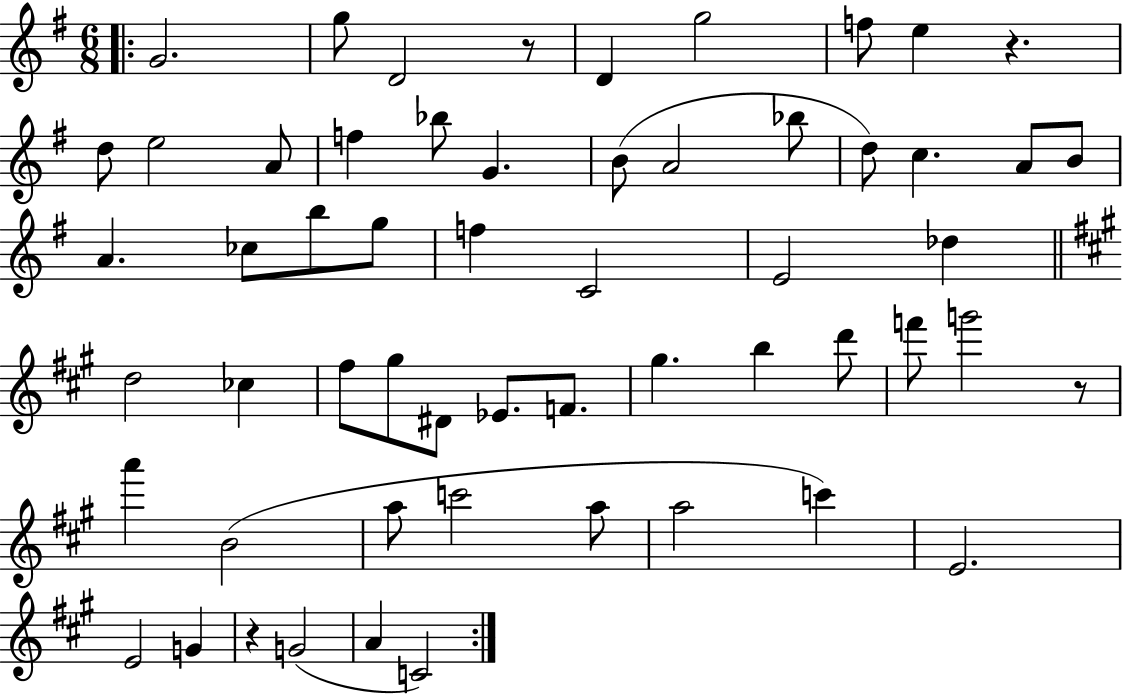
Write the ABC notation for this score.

X:1
T:
M:6/8
L:1/8
K:G
|: G6 | g D4 z | D2 g4 | =f e2 z3 |
d e4 A | =f2 _b G3 | (B A4 _b | d) c3 A B |
A3 _c b g | =f2 C4 | E4 _d2 ||
K:A
d4 _c2 | f g ^D _E3/2 =F3/2 | g3 b2 d' | =f' =g'4 z |
a'2 (B4 | a =c'4 a | a4 =c'2) | E6 |
E4 =G2 | z2 (=G4 | A2 =C4) :|